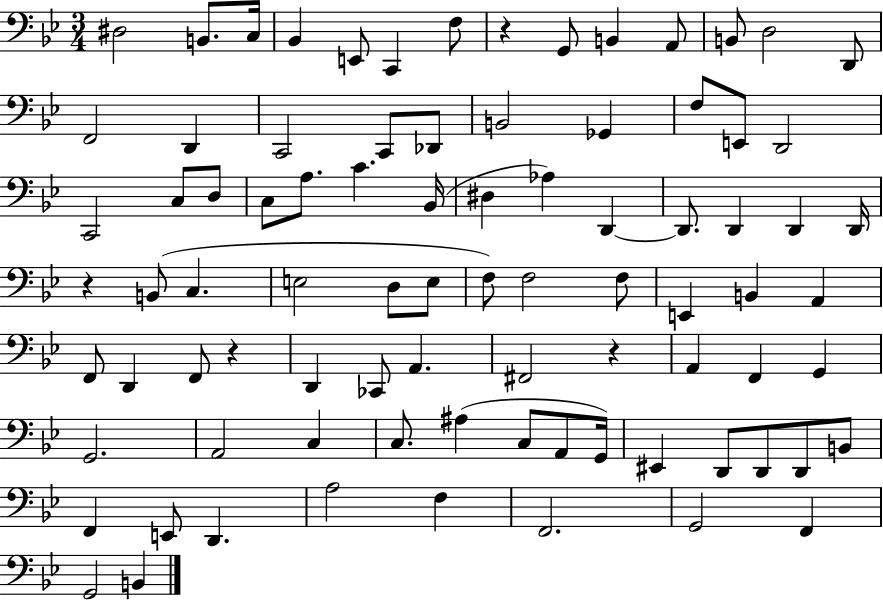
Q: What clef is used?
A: bass